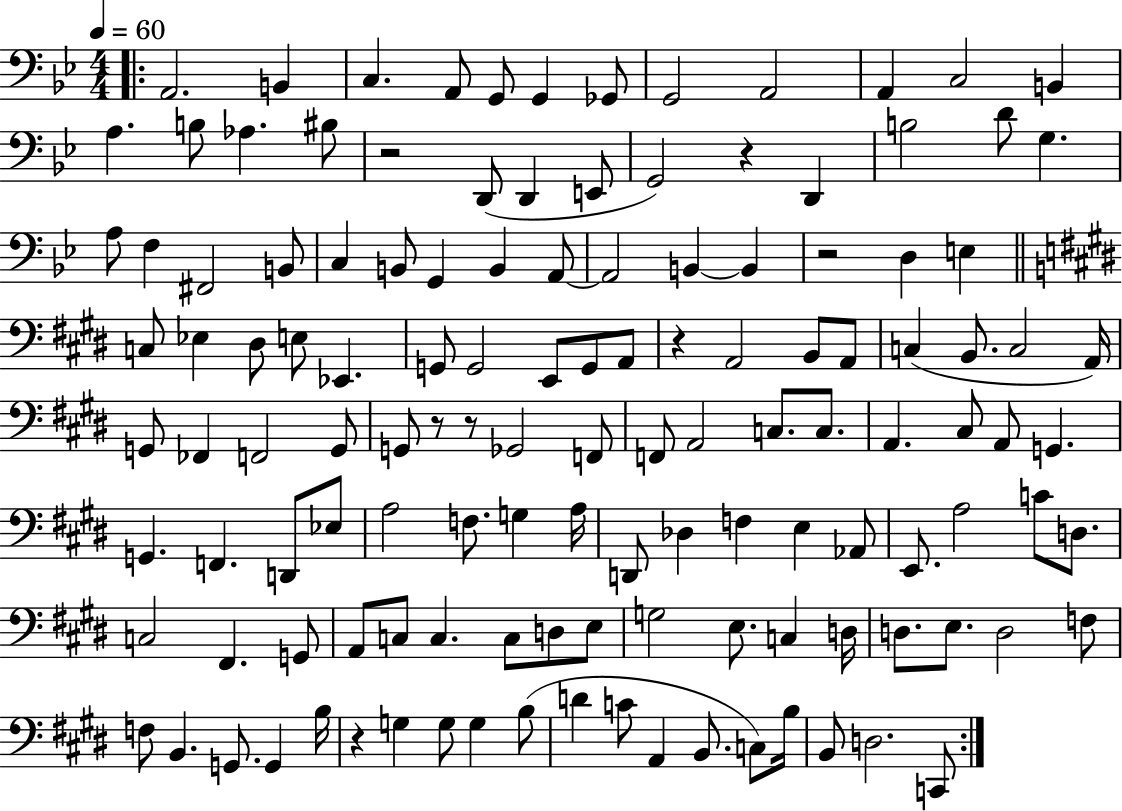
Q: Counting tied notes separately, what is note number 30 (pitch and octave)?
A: B2